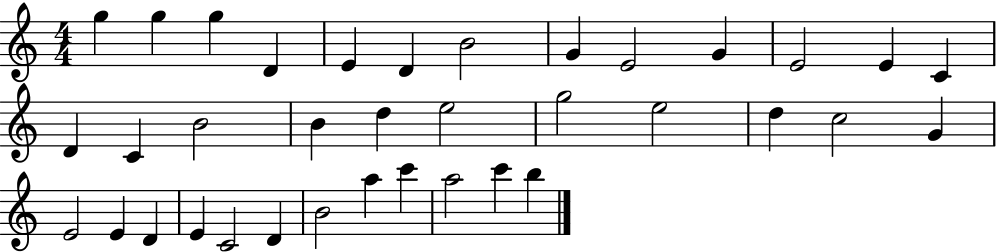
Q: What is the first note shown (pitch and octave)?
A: G5